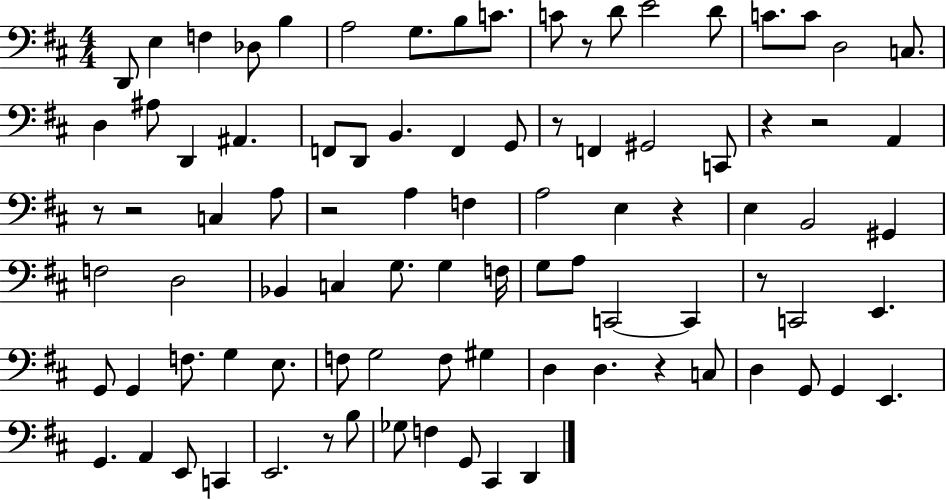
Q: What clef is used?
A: bass